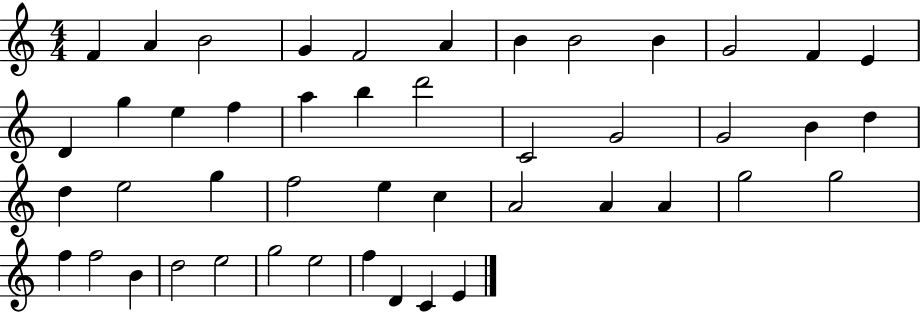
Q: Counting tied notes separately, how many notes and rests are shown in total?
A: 46